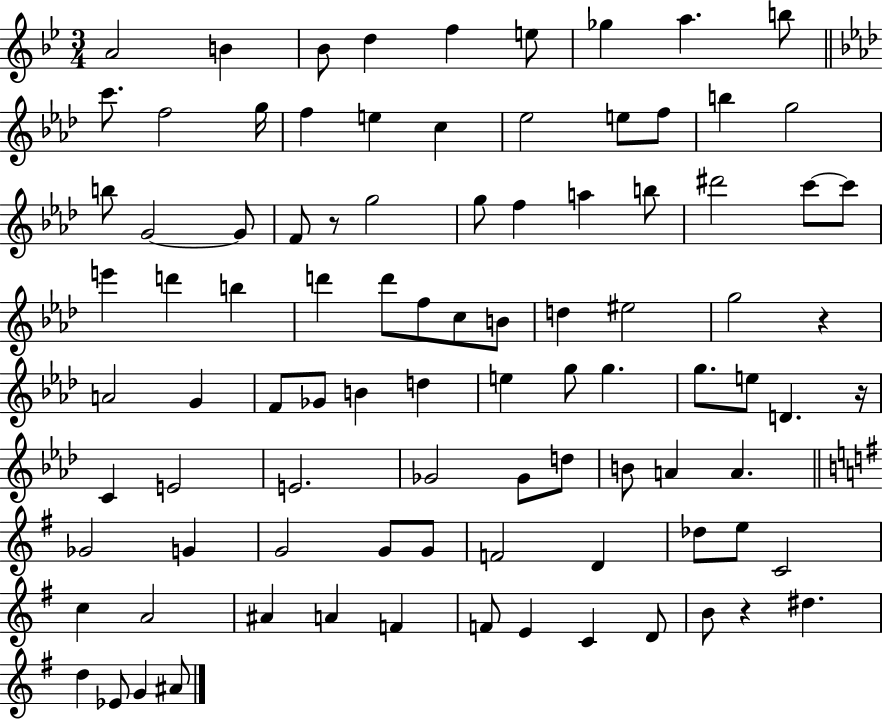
{
  \clef treble
  \numericTimeSignature
  \time 3/4
  \key bes \major
  a'2 b'4 | bes'8 d''4 f''4 e''8 | ges''4 a''4. b''8 | \bar "||" \break \key aes \major c'''8. f''2 g''16 | f''4 e''4 c''4 | ees''2 e''8 f''8 | b''4 g''2 | \break b''8 g'2~ g'8 | f'8 r8 g''2 | g''8 f''4 a''4 b''8 | dis'''2 c'''8~ c'''8 | \break e'''4 d'''4 b''4 | d'''4 d'''8 f''8 c''8 b'8 | d''4 eis''2 | g''2 r4 | \break a'2 g'4 | f'8 ges'8 b'4 d''4 | e''4 g''8 g''4. | g''8. e''8 d'4. r16 | \break c'4 e'2 | e'2. | ges'2 ges'8 d''8 | b'8 a'4 a'4. | \break \bar "||" \break \key g \major ges'2 g'4 | g'2 g'8 g'8 | f'2 d'4 | des''8 e''8 c'2 | \break c''4 a'2 | ais'4 a'4 f'4 | f'8 e'4 c'4 d'8 | b'8 r4 dis''4. | \break d''4 ees'8 g'4 ais'8 | \bar "|."
}